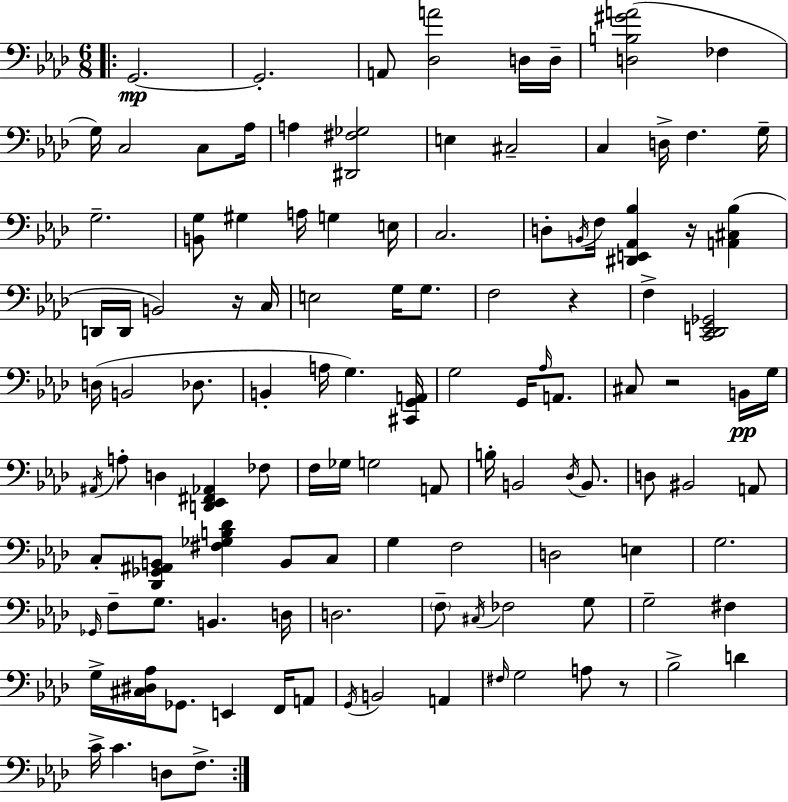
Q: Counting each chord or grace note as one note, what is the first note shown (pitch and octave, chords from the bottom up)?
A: G2